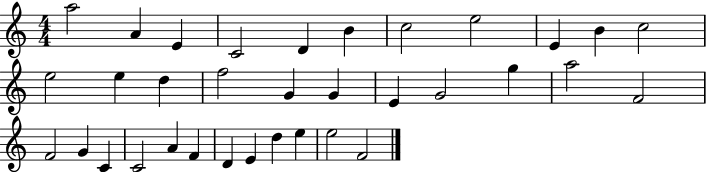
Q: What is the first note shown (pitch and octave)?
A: A5